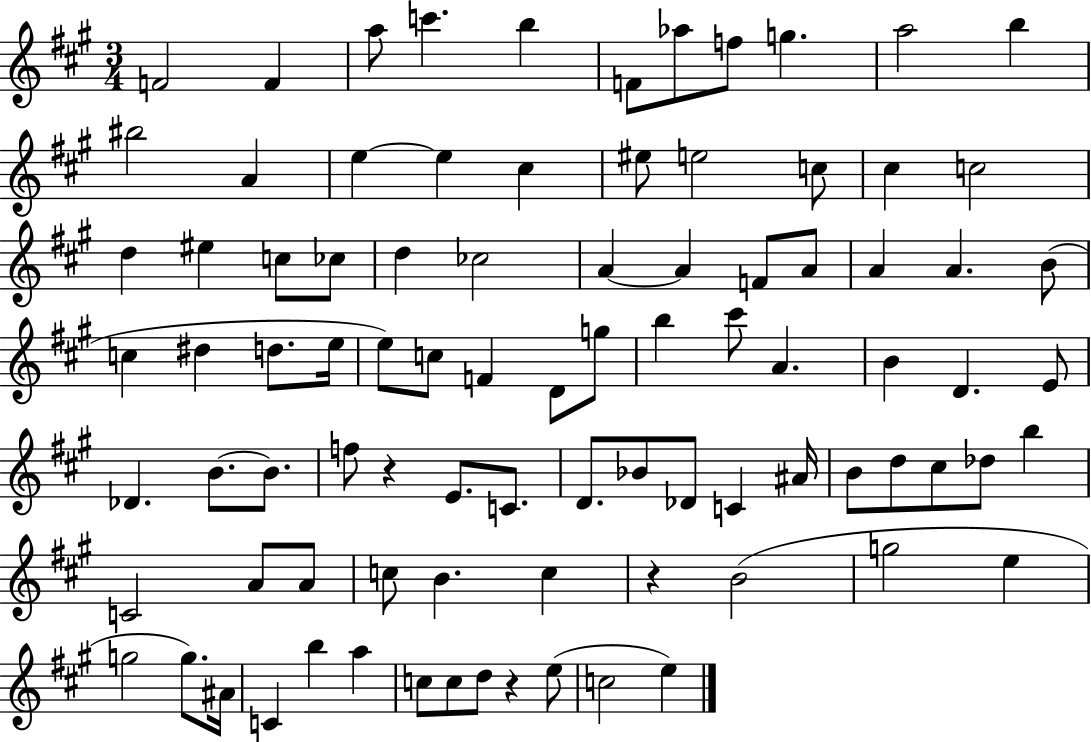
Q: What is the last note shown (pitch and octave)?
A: E5